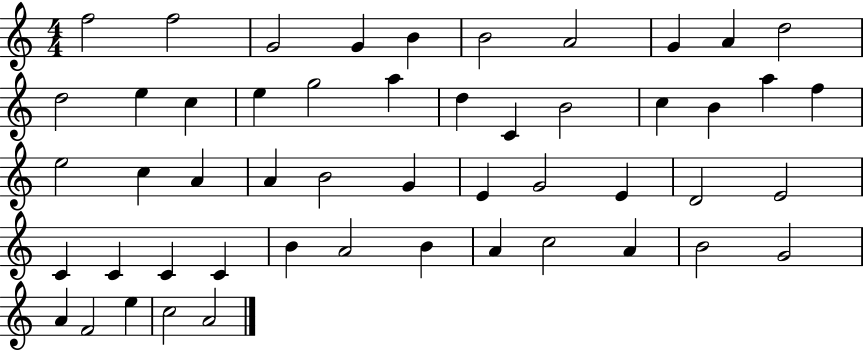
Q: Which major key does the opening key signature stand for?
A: C major